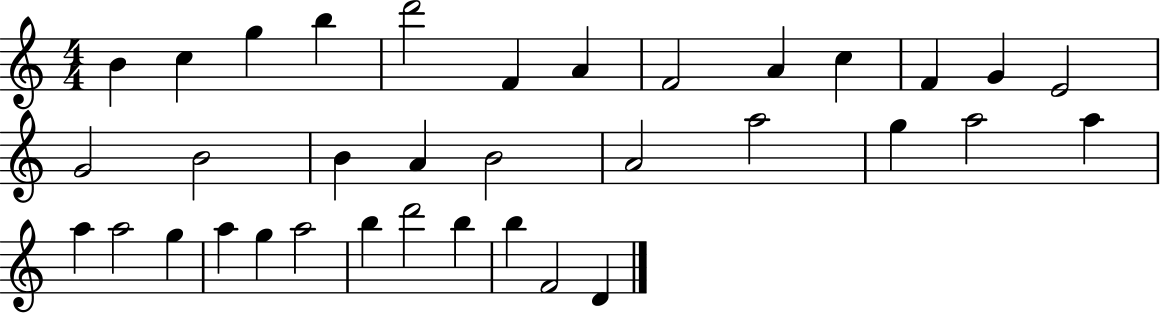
B4/q C5/q G5/q B5/q D6/h F4/q A4/q F4/h A4/q C5/q F4/q G4/q E4/h G4/h B4/h B4/q A4/q B4/h A4/h A5/h G5/q A5/h A5/q A5/q A5/h G5/q A5/q G5/q A5/h B5/q D6/h B5/q B5/q F4/h D4/q